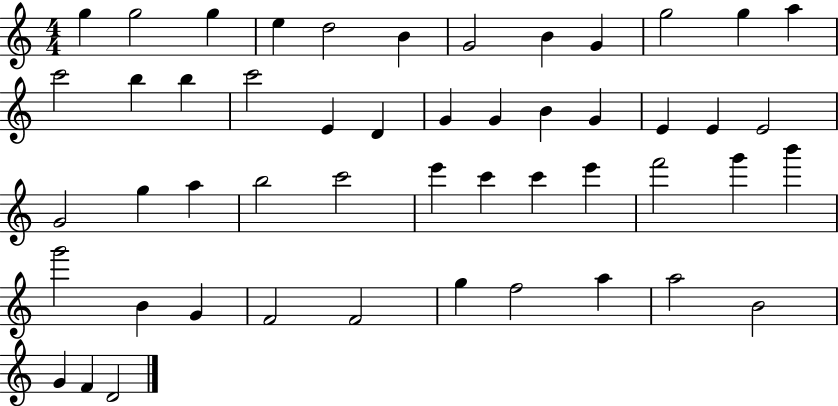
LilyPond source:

{
  \clef treble
  \numericTimeSignature
  \time 4/4
  \key c \major
  g''4 g''2 g''4 | e''4 d''2 b'4 | g'2 b'4 g'4 | g''2 g''4 a''4 | \break c'''2 b''4 b''4 | c'''2 e'4 d'4 | g'4 g'4 b'4 g'4 | e'4 e'4 e'2 | \break g'2 g''4 a''4 | b''2 c'''2 | e'''4 c'''4 c'''4 e'''4 | f'''2 g'''4 b'''4 | \break g'''2 b'4 g'4 | f'2 f'2 | g''4 f''2 a''4 | a''2 b'2 | \break g'4 f'4 d'2 | \bar "|."
}